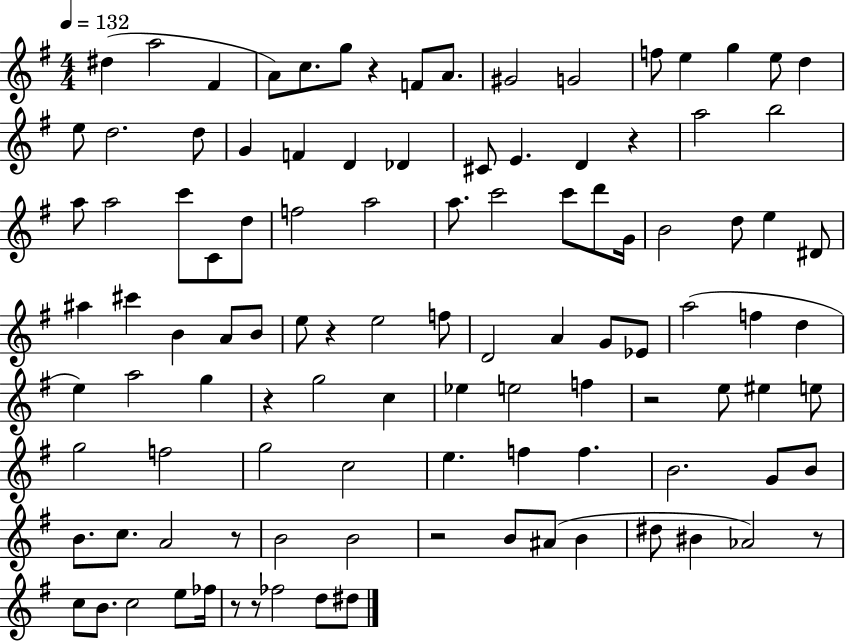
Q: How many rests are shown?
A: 10